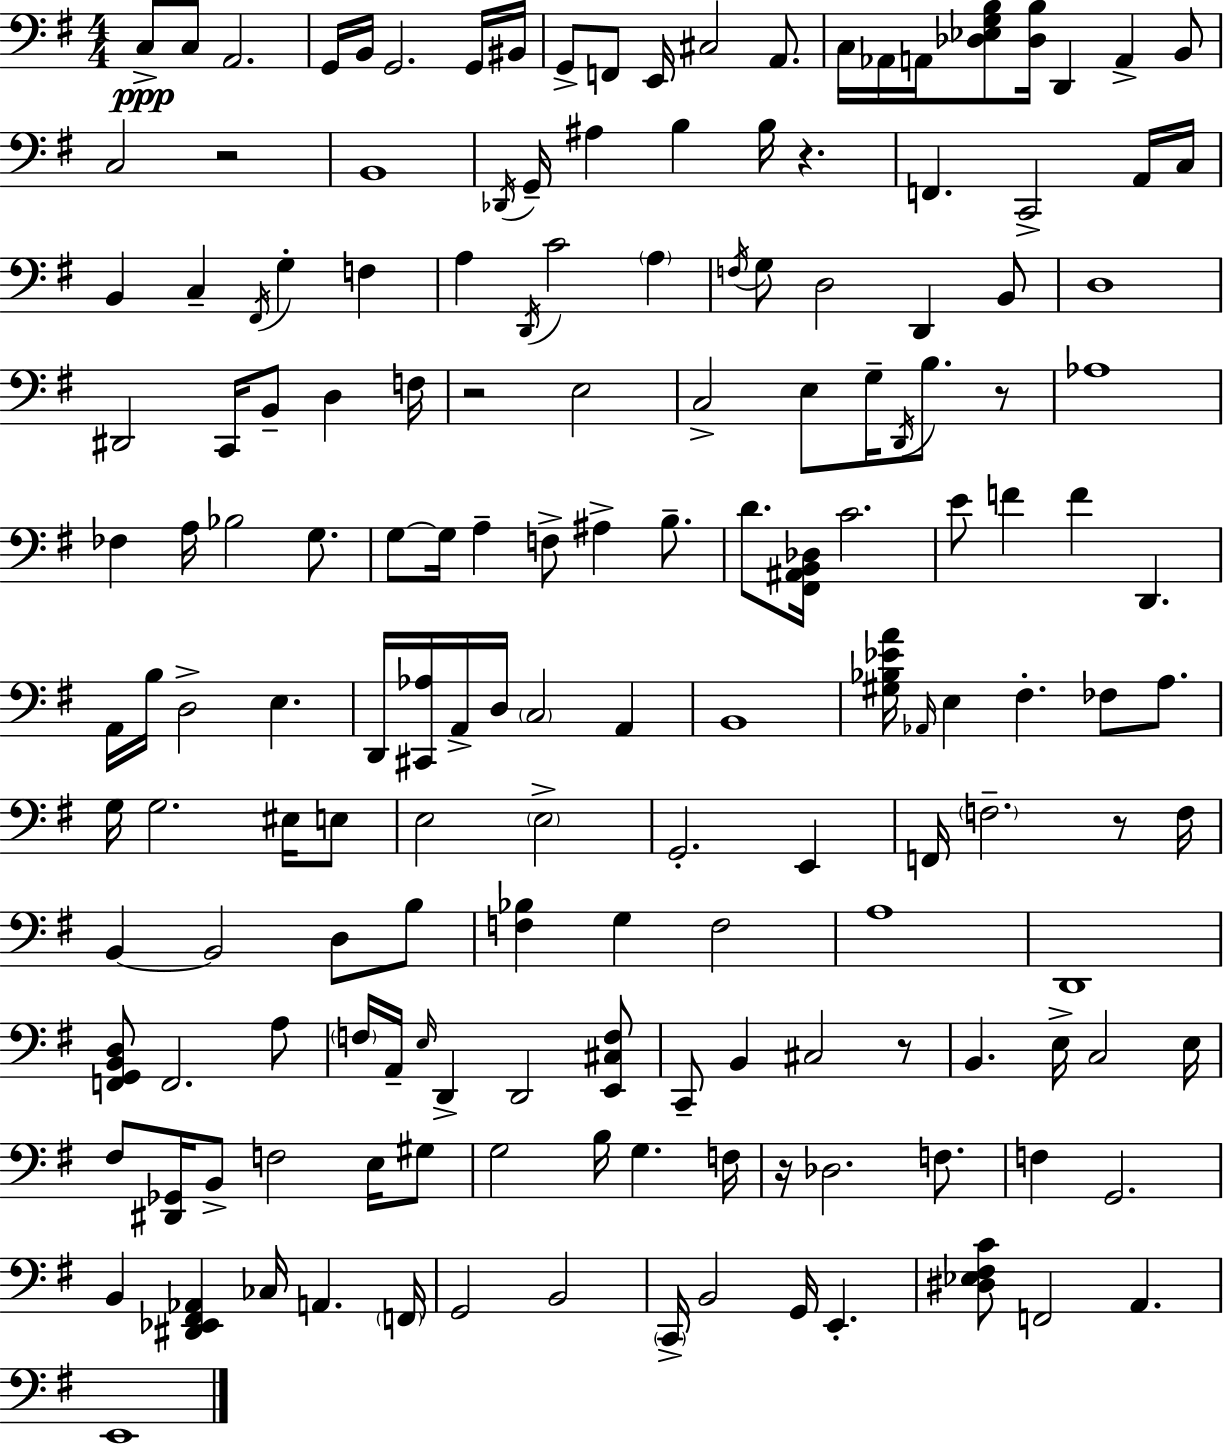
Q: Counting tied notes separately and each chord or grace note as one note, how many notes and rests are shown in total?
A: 165